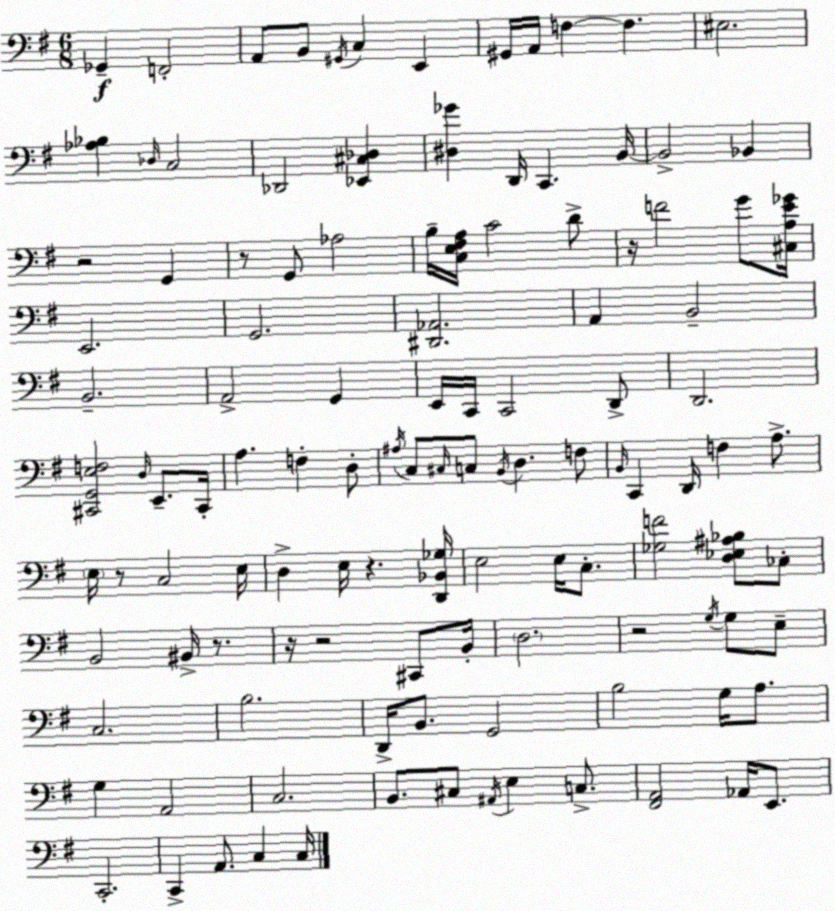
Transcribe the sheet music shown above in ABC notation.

X:1
T:
M:6/8
L:1/8
K:G clef=bass
!f!!tenuto!_G,,2 .=F,,4 | A,, B,, {/^G,,/2} C,2 E,,2 | ^G,,/2 A,,/2 =F,2- =F,3 | ^E,6 |
[_A,_B,]2 {_D,/2} C,4 | _D,,4 [_E,,^C,_D,]2 | [^D,_G]2 =D,,/2 C,,3 B,,/2- | !accent!B,,4 _B,,2 |
z4 G,,2 | z G,, _A,4 | !tenuto!B,/2 [C,E,F,A,]/2 C4 !accent!D | z/2 =F4 G [^C,A,E_G]/2 |
E,,6 | G,,6 | [^D,,_A,,]6 | A,,2 !tenuto!B,,4 |
!tenuto!B,,6 | !accent!A,,4 G,,2 | E,,/2 C,,/2 C,,4 !accent!D,, | D,,6 |
[^C,,G,,E,=F,]4 {D,/2} !tenuto!E,,3/2 .^C,,/2 | A,3 .=F,2 .D, | {/^A,/2} C, {^C,/2} =C, {/B,,/2} D,3 =F, | {B,,/2} C,,2 D,,/2 =F,2 !accent!A,3/2 |
E,/2 z C,4 E,/2 | !accent!D,2 E,/2 z3 [D,,_B,,_G,]/2 | E,4 E,/2 .C,3/2 | [_G,=F]4 [D,_E,^A,_B,] ._C, |
B,,4 !accent!^B,,/2 z3/2 | z/2 z4 ^C,, .B,,/2 | D,6 | z4 {/G,/2} G, !tenuto!E, |
C,6 | B,6 | !accent!D,,/2 B,,3/2 G,,4 | B,4 G,/2 A,3/2 |
G,2 A,,4 | C,6 | B,,3/2 ^C, {/^A,,/2} E,2 !accent!=C,3/2 | [F,,A,,]4 _A,,/2 E,,3/2 |
.C,,6 | !accent!C,,2 A,,3/2 C,2 C,/2 |]